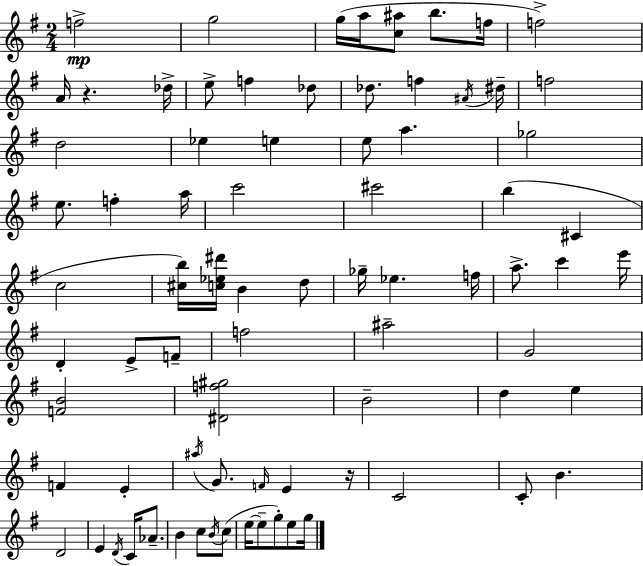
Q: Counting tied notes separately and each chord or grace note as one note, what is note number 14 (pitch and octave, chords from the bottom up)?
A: Db5